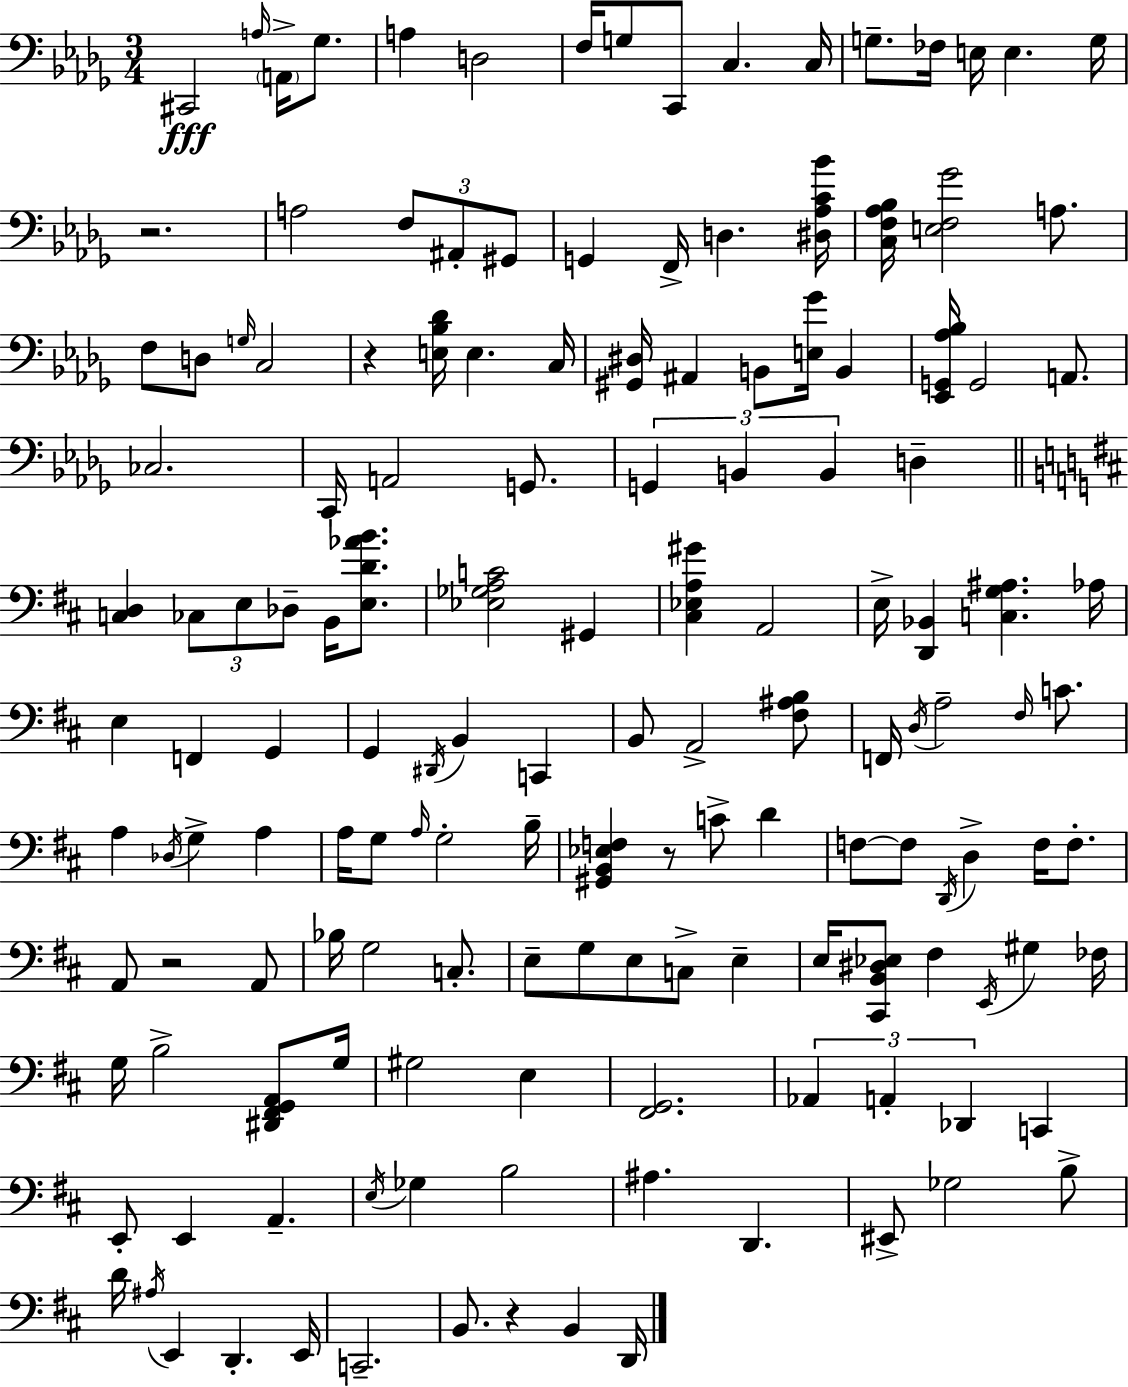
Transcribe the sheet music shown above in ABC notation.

X:1
T:
M:3/4
L:1/8
K:Bbm clef=bass
!fff!^C,,4 {=A,/2} !accent!=A,,/2 G,3/2 | =A,2 =D,4 | F,/2 =G, C,, C,3 C,/2 | !tenuto!=G,3/2 _F,/2 =E,/2 =E,3 =G,/2 |
z6 | =A,4 (3F, .^A,, ^G,, | =G,,2 !accent!F,,/2 =D,3 [^D,A,CB]/2 | [C,F,A,B,]/2 [=E,F,G]4 =A,3/2 |
F, =D, {=G,/2} C,4 | z2 [=E,B,D]/2 =E,3 C,/2 | [^G,,^D,]/2 ^A,,2 =B,, [=E,_G]/2 =B,,2 | [E,,=G,,A,B,]/2 =G,,4 =A,,3/2 |
_C,6 | C,,/2 =A,,4 =G,,3/2 | (3=G,,2 =B,,2 =B,,2 !tenuto!=D,2 ||
K:D clef=bass
[=C,D,]2 (3_C, E, !tenuto!_D, B,,/2 [E,=D_AB]3/2 | [_E,_G,A,=C]4 ^G,,2 | [C,_E,A,^G]2 A,,4 | !accent!E,/2 [D,,_B,,]2 [=C,G,^A,]3 _A,/2 |
E,2 =F,,2 G,,2 | G,,2 {/^D,,/2} B,,2 =C,,2 | B,, !accent!A,,4 [F,^A,B,] | =F,,/2 {/D,/2} !tenuto!A,4 {^F,/2} =C3/2 |
A,2 {/_D,/2} !accent!G,2 A,2 | A,/2 G, {A,/2} .G,4 !tenuto!B,/2 | [^G,,B,,_E,=F,]2 z !accent!=C D2 | =F,- =F, {/D,,/2} !accent!D,2 =F,/2 .=F,3/2 |
A,, z4 A,, | _B,/2 G,4 .=C,3/2 | !tenuto!E, G, E, !accent!=C, !tenuto!E,2 | E,/2 [C,,B,,^D,_E,] F,2 {/=E,,/2} ^G,2 _F,/2 |
G,/2 !accent!B,4 [^D,,F,,G,,A,,] G,/2 | ^G,4 E,2 | [F,,G,,]6 | (3_A,,2 .=A,,2 _D,,2 =C,,2 |
.E,, E,,2 !tenuto!A,,3 | {/E,/2} _G,2 B,4 | ^A,3 D,,3 | !accent!^E,, _G,4 !accent!B, |
D/2 {/^A,/2} E,,2 .D,,3 E,,/2 | !tenuto!=C,,6 | B,,3/2 z2 B,,2 D,,/2 |]